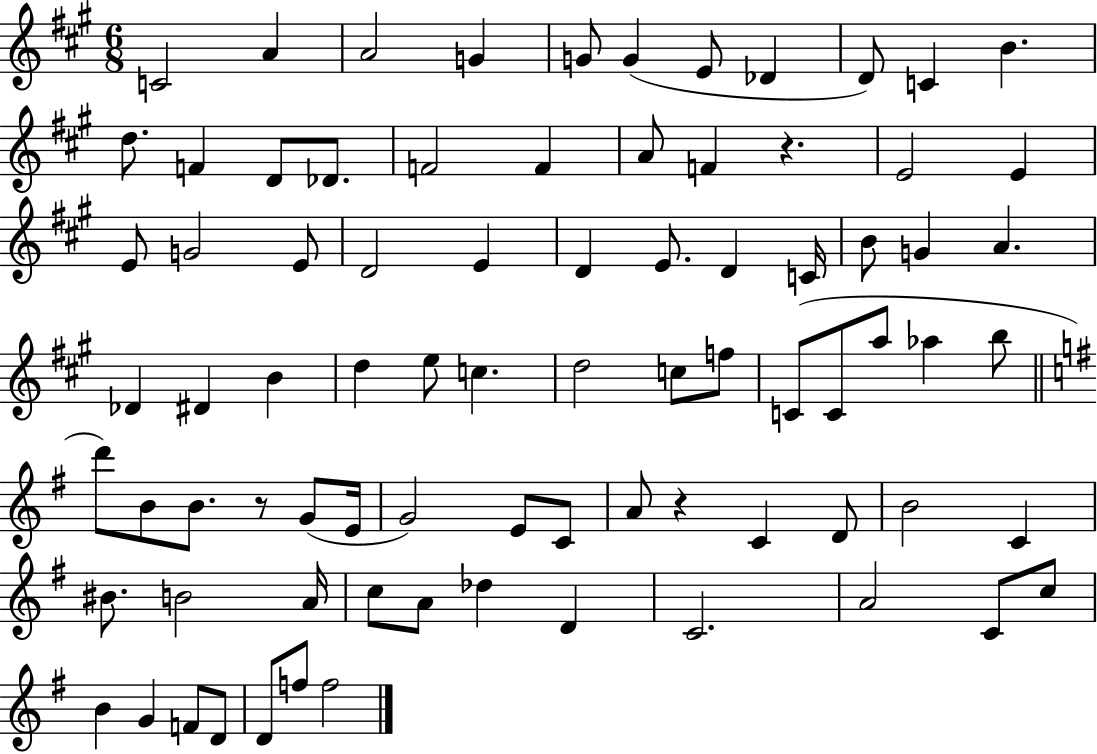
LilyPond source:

{
  \clef treble
  \numericTimeSignature
  \time 6/8
  \key a \major
  c'2 a'4 | a'2 g'4 | g'8 g'4( e'8 des'4 | d'8) c'4 b'4. | \break d''8. f'4 d'8 des'8. | f'2 f'4 | a'8 f'4 r4. | e'2 e'4 | \break e'8 g'2 e'8 | d'2 e'4 | d'4 e'8. d'4 c'16 | b'8 g'4 a'4. | \break des'4 dis'4 b'4 | d''4 e''8 c''4. | d''2 c''8 f''8 | c'8( c'8 a''8 aes''4 b''8 | \break \bar "||" \break \key e \minor d'''8) b'8 b'8. r8 g'8( e'16 | g'2) e'8 c'8 | a'8 r4 c'4 d'8 | b'2 c'4 | \break bis'8. b'2 a'16 | c''8 a'8 des''4 d'4 | c'2. | a'2 c'8 c''8 | \break b'4 g'4 f'8 d'8 | d'8 f''8 f''2 | \bar "|."
}